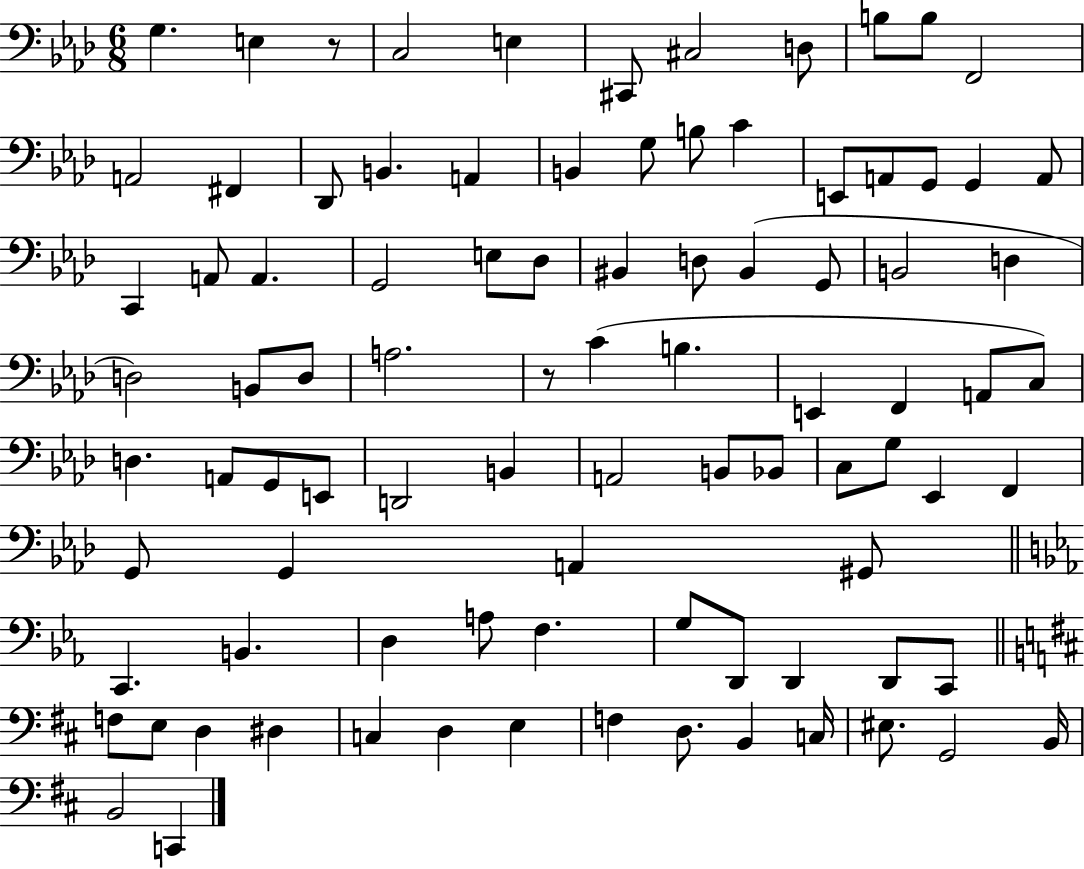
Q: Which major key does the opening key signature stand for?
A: Ab major